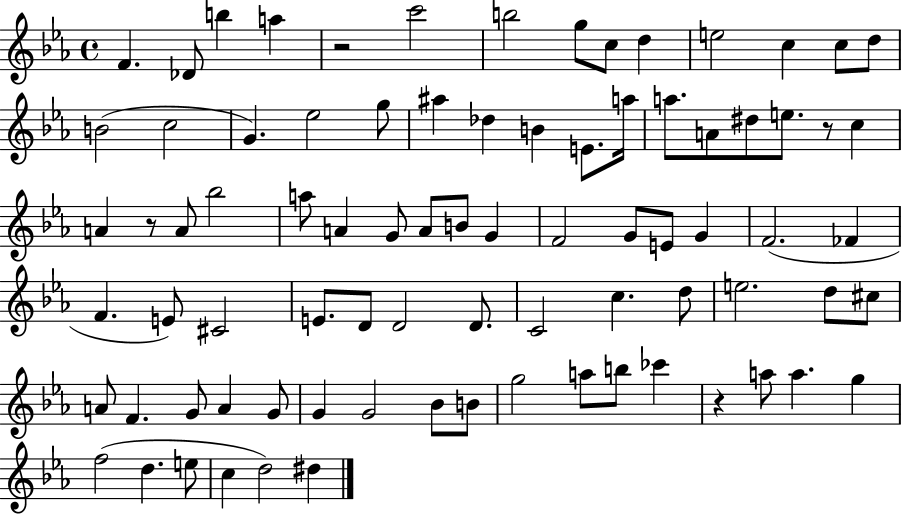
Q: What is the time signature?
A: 4/4